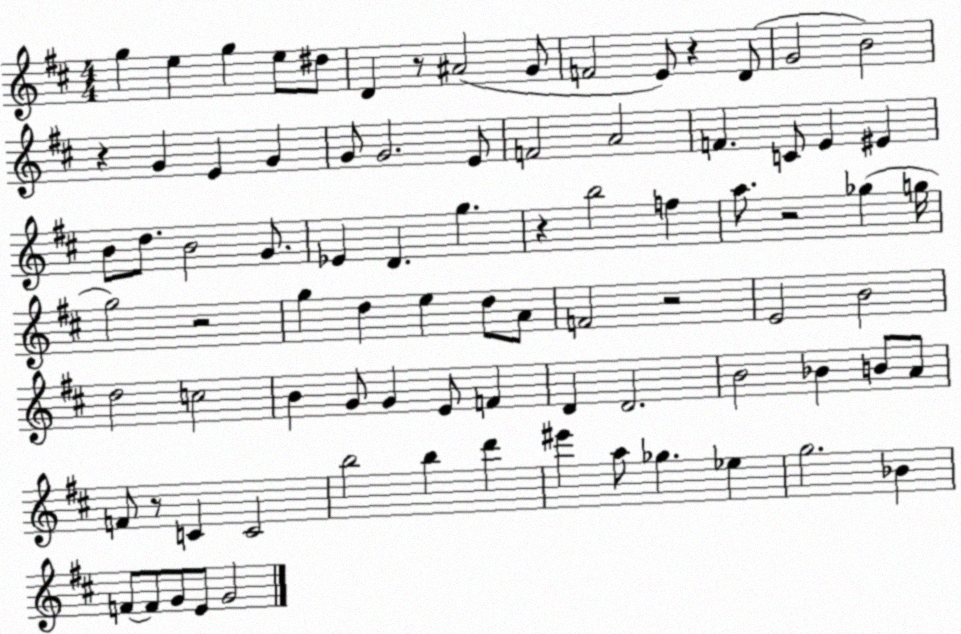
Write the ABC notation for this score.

X:1
T:
M:4/4
L:1/8
K:D
g2 e2 g2 e ^d | D2 z (^A4 G | =F4 E) z2 (D | G4 B4) |
z2 G2 E2 G2 | G G6 E | =F4 A4 | =F3 =C E2 ^E2 |
B d3/2 B4 G3/2 | _E2 D3 g3 | z2 b4 =f2 | a3/2 z4 (_g2 =g/2 |
g4) z4 | g2 d2 e2 d A | =F4 z4 | E4 B4 |
d4 =c4 | B2 G G2 E =F2 | D2 D6 | B4 _B2 =B A |
=F z =C2 =C4 | b4 b2 d'2 | ^e'2 a _g3 _e2 | g6 _B2 |
=F- =F G E G4 |]